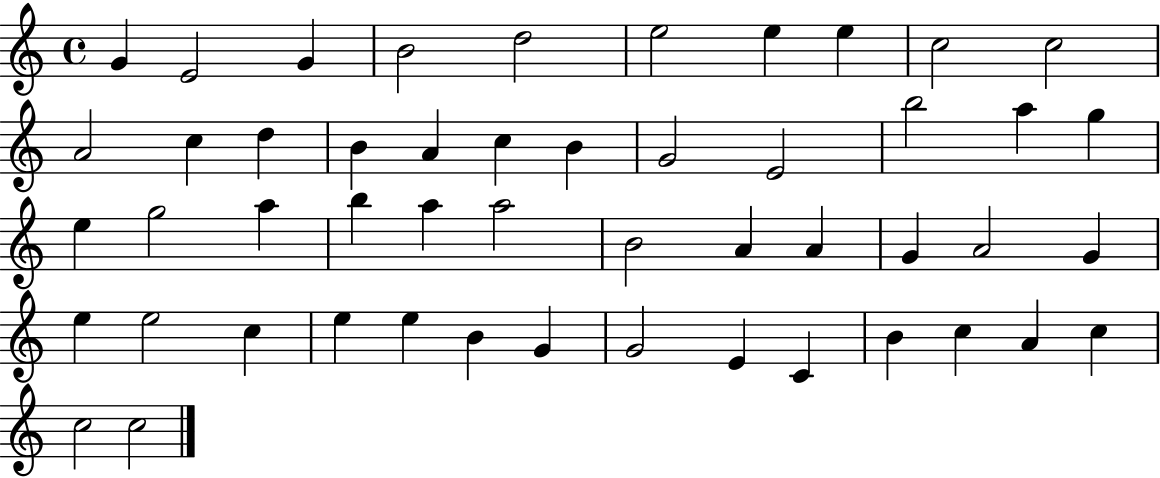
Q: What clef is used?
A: treble